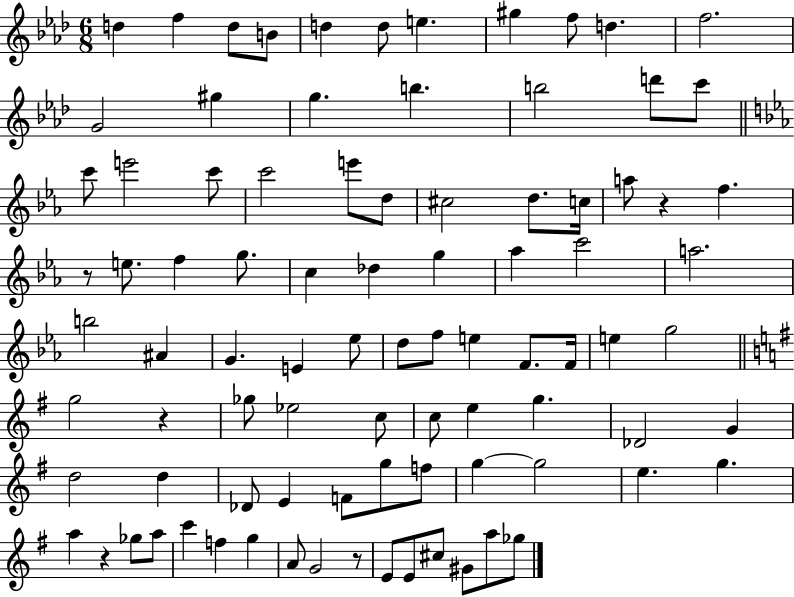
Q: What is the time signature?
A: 6/8